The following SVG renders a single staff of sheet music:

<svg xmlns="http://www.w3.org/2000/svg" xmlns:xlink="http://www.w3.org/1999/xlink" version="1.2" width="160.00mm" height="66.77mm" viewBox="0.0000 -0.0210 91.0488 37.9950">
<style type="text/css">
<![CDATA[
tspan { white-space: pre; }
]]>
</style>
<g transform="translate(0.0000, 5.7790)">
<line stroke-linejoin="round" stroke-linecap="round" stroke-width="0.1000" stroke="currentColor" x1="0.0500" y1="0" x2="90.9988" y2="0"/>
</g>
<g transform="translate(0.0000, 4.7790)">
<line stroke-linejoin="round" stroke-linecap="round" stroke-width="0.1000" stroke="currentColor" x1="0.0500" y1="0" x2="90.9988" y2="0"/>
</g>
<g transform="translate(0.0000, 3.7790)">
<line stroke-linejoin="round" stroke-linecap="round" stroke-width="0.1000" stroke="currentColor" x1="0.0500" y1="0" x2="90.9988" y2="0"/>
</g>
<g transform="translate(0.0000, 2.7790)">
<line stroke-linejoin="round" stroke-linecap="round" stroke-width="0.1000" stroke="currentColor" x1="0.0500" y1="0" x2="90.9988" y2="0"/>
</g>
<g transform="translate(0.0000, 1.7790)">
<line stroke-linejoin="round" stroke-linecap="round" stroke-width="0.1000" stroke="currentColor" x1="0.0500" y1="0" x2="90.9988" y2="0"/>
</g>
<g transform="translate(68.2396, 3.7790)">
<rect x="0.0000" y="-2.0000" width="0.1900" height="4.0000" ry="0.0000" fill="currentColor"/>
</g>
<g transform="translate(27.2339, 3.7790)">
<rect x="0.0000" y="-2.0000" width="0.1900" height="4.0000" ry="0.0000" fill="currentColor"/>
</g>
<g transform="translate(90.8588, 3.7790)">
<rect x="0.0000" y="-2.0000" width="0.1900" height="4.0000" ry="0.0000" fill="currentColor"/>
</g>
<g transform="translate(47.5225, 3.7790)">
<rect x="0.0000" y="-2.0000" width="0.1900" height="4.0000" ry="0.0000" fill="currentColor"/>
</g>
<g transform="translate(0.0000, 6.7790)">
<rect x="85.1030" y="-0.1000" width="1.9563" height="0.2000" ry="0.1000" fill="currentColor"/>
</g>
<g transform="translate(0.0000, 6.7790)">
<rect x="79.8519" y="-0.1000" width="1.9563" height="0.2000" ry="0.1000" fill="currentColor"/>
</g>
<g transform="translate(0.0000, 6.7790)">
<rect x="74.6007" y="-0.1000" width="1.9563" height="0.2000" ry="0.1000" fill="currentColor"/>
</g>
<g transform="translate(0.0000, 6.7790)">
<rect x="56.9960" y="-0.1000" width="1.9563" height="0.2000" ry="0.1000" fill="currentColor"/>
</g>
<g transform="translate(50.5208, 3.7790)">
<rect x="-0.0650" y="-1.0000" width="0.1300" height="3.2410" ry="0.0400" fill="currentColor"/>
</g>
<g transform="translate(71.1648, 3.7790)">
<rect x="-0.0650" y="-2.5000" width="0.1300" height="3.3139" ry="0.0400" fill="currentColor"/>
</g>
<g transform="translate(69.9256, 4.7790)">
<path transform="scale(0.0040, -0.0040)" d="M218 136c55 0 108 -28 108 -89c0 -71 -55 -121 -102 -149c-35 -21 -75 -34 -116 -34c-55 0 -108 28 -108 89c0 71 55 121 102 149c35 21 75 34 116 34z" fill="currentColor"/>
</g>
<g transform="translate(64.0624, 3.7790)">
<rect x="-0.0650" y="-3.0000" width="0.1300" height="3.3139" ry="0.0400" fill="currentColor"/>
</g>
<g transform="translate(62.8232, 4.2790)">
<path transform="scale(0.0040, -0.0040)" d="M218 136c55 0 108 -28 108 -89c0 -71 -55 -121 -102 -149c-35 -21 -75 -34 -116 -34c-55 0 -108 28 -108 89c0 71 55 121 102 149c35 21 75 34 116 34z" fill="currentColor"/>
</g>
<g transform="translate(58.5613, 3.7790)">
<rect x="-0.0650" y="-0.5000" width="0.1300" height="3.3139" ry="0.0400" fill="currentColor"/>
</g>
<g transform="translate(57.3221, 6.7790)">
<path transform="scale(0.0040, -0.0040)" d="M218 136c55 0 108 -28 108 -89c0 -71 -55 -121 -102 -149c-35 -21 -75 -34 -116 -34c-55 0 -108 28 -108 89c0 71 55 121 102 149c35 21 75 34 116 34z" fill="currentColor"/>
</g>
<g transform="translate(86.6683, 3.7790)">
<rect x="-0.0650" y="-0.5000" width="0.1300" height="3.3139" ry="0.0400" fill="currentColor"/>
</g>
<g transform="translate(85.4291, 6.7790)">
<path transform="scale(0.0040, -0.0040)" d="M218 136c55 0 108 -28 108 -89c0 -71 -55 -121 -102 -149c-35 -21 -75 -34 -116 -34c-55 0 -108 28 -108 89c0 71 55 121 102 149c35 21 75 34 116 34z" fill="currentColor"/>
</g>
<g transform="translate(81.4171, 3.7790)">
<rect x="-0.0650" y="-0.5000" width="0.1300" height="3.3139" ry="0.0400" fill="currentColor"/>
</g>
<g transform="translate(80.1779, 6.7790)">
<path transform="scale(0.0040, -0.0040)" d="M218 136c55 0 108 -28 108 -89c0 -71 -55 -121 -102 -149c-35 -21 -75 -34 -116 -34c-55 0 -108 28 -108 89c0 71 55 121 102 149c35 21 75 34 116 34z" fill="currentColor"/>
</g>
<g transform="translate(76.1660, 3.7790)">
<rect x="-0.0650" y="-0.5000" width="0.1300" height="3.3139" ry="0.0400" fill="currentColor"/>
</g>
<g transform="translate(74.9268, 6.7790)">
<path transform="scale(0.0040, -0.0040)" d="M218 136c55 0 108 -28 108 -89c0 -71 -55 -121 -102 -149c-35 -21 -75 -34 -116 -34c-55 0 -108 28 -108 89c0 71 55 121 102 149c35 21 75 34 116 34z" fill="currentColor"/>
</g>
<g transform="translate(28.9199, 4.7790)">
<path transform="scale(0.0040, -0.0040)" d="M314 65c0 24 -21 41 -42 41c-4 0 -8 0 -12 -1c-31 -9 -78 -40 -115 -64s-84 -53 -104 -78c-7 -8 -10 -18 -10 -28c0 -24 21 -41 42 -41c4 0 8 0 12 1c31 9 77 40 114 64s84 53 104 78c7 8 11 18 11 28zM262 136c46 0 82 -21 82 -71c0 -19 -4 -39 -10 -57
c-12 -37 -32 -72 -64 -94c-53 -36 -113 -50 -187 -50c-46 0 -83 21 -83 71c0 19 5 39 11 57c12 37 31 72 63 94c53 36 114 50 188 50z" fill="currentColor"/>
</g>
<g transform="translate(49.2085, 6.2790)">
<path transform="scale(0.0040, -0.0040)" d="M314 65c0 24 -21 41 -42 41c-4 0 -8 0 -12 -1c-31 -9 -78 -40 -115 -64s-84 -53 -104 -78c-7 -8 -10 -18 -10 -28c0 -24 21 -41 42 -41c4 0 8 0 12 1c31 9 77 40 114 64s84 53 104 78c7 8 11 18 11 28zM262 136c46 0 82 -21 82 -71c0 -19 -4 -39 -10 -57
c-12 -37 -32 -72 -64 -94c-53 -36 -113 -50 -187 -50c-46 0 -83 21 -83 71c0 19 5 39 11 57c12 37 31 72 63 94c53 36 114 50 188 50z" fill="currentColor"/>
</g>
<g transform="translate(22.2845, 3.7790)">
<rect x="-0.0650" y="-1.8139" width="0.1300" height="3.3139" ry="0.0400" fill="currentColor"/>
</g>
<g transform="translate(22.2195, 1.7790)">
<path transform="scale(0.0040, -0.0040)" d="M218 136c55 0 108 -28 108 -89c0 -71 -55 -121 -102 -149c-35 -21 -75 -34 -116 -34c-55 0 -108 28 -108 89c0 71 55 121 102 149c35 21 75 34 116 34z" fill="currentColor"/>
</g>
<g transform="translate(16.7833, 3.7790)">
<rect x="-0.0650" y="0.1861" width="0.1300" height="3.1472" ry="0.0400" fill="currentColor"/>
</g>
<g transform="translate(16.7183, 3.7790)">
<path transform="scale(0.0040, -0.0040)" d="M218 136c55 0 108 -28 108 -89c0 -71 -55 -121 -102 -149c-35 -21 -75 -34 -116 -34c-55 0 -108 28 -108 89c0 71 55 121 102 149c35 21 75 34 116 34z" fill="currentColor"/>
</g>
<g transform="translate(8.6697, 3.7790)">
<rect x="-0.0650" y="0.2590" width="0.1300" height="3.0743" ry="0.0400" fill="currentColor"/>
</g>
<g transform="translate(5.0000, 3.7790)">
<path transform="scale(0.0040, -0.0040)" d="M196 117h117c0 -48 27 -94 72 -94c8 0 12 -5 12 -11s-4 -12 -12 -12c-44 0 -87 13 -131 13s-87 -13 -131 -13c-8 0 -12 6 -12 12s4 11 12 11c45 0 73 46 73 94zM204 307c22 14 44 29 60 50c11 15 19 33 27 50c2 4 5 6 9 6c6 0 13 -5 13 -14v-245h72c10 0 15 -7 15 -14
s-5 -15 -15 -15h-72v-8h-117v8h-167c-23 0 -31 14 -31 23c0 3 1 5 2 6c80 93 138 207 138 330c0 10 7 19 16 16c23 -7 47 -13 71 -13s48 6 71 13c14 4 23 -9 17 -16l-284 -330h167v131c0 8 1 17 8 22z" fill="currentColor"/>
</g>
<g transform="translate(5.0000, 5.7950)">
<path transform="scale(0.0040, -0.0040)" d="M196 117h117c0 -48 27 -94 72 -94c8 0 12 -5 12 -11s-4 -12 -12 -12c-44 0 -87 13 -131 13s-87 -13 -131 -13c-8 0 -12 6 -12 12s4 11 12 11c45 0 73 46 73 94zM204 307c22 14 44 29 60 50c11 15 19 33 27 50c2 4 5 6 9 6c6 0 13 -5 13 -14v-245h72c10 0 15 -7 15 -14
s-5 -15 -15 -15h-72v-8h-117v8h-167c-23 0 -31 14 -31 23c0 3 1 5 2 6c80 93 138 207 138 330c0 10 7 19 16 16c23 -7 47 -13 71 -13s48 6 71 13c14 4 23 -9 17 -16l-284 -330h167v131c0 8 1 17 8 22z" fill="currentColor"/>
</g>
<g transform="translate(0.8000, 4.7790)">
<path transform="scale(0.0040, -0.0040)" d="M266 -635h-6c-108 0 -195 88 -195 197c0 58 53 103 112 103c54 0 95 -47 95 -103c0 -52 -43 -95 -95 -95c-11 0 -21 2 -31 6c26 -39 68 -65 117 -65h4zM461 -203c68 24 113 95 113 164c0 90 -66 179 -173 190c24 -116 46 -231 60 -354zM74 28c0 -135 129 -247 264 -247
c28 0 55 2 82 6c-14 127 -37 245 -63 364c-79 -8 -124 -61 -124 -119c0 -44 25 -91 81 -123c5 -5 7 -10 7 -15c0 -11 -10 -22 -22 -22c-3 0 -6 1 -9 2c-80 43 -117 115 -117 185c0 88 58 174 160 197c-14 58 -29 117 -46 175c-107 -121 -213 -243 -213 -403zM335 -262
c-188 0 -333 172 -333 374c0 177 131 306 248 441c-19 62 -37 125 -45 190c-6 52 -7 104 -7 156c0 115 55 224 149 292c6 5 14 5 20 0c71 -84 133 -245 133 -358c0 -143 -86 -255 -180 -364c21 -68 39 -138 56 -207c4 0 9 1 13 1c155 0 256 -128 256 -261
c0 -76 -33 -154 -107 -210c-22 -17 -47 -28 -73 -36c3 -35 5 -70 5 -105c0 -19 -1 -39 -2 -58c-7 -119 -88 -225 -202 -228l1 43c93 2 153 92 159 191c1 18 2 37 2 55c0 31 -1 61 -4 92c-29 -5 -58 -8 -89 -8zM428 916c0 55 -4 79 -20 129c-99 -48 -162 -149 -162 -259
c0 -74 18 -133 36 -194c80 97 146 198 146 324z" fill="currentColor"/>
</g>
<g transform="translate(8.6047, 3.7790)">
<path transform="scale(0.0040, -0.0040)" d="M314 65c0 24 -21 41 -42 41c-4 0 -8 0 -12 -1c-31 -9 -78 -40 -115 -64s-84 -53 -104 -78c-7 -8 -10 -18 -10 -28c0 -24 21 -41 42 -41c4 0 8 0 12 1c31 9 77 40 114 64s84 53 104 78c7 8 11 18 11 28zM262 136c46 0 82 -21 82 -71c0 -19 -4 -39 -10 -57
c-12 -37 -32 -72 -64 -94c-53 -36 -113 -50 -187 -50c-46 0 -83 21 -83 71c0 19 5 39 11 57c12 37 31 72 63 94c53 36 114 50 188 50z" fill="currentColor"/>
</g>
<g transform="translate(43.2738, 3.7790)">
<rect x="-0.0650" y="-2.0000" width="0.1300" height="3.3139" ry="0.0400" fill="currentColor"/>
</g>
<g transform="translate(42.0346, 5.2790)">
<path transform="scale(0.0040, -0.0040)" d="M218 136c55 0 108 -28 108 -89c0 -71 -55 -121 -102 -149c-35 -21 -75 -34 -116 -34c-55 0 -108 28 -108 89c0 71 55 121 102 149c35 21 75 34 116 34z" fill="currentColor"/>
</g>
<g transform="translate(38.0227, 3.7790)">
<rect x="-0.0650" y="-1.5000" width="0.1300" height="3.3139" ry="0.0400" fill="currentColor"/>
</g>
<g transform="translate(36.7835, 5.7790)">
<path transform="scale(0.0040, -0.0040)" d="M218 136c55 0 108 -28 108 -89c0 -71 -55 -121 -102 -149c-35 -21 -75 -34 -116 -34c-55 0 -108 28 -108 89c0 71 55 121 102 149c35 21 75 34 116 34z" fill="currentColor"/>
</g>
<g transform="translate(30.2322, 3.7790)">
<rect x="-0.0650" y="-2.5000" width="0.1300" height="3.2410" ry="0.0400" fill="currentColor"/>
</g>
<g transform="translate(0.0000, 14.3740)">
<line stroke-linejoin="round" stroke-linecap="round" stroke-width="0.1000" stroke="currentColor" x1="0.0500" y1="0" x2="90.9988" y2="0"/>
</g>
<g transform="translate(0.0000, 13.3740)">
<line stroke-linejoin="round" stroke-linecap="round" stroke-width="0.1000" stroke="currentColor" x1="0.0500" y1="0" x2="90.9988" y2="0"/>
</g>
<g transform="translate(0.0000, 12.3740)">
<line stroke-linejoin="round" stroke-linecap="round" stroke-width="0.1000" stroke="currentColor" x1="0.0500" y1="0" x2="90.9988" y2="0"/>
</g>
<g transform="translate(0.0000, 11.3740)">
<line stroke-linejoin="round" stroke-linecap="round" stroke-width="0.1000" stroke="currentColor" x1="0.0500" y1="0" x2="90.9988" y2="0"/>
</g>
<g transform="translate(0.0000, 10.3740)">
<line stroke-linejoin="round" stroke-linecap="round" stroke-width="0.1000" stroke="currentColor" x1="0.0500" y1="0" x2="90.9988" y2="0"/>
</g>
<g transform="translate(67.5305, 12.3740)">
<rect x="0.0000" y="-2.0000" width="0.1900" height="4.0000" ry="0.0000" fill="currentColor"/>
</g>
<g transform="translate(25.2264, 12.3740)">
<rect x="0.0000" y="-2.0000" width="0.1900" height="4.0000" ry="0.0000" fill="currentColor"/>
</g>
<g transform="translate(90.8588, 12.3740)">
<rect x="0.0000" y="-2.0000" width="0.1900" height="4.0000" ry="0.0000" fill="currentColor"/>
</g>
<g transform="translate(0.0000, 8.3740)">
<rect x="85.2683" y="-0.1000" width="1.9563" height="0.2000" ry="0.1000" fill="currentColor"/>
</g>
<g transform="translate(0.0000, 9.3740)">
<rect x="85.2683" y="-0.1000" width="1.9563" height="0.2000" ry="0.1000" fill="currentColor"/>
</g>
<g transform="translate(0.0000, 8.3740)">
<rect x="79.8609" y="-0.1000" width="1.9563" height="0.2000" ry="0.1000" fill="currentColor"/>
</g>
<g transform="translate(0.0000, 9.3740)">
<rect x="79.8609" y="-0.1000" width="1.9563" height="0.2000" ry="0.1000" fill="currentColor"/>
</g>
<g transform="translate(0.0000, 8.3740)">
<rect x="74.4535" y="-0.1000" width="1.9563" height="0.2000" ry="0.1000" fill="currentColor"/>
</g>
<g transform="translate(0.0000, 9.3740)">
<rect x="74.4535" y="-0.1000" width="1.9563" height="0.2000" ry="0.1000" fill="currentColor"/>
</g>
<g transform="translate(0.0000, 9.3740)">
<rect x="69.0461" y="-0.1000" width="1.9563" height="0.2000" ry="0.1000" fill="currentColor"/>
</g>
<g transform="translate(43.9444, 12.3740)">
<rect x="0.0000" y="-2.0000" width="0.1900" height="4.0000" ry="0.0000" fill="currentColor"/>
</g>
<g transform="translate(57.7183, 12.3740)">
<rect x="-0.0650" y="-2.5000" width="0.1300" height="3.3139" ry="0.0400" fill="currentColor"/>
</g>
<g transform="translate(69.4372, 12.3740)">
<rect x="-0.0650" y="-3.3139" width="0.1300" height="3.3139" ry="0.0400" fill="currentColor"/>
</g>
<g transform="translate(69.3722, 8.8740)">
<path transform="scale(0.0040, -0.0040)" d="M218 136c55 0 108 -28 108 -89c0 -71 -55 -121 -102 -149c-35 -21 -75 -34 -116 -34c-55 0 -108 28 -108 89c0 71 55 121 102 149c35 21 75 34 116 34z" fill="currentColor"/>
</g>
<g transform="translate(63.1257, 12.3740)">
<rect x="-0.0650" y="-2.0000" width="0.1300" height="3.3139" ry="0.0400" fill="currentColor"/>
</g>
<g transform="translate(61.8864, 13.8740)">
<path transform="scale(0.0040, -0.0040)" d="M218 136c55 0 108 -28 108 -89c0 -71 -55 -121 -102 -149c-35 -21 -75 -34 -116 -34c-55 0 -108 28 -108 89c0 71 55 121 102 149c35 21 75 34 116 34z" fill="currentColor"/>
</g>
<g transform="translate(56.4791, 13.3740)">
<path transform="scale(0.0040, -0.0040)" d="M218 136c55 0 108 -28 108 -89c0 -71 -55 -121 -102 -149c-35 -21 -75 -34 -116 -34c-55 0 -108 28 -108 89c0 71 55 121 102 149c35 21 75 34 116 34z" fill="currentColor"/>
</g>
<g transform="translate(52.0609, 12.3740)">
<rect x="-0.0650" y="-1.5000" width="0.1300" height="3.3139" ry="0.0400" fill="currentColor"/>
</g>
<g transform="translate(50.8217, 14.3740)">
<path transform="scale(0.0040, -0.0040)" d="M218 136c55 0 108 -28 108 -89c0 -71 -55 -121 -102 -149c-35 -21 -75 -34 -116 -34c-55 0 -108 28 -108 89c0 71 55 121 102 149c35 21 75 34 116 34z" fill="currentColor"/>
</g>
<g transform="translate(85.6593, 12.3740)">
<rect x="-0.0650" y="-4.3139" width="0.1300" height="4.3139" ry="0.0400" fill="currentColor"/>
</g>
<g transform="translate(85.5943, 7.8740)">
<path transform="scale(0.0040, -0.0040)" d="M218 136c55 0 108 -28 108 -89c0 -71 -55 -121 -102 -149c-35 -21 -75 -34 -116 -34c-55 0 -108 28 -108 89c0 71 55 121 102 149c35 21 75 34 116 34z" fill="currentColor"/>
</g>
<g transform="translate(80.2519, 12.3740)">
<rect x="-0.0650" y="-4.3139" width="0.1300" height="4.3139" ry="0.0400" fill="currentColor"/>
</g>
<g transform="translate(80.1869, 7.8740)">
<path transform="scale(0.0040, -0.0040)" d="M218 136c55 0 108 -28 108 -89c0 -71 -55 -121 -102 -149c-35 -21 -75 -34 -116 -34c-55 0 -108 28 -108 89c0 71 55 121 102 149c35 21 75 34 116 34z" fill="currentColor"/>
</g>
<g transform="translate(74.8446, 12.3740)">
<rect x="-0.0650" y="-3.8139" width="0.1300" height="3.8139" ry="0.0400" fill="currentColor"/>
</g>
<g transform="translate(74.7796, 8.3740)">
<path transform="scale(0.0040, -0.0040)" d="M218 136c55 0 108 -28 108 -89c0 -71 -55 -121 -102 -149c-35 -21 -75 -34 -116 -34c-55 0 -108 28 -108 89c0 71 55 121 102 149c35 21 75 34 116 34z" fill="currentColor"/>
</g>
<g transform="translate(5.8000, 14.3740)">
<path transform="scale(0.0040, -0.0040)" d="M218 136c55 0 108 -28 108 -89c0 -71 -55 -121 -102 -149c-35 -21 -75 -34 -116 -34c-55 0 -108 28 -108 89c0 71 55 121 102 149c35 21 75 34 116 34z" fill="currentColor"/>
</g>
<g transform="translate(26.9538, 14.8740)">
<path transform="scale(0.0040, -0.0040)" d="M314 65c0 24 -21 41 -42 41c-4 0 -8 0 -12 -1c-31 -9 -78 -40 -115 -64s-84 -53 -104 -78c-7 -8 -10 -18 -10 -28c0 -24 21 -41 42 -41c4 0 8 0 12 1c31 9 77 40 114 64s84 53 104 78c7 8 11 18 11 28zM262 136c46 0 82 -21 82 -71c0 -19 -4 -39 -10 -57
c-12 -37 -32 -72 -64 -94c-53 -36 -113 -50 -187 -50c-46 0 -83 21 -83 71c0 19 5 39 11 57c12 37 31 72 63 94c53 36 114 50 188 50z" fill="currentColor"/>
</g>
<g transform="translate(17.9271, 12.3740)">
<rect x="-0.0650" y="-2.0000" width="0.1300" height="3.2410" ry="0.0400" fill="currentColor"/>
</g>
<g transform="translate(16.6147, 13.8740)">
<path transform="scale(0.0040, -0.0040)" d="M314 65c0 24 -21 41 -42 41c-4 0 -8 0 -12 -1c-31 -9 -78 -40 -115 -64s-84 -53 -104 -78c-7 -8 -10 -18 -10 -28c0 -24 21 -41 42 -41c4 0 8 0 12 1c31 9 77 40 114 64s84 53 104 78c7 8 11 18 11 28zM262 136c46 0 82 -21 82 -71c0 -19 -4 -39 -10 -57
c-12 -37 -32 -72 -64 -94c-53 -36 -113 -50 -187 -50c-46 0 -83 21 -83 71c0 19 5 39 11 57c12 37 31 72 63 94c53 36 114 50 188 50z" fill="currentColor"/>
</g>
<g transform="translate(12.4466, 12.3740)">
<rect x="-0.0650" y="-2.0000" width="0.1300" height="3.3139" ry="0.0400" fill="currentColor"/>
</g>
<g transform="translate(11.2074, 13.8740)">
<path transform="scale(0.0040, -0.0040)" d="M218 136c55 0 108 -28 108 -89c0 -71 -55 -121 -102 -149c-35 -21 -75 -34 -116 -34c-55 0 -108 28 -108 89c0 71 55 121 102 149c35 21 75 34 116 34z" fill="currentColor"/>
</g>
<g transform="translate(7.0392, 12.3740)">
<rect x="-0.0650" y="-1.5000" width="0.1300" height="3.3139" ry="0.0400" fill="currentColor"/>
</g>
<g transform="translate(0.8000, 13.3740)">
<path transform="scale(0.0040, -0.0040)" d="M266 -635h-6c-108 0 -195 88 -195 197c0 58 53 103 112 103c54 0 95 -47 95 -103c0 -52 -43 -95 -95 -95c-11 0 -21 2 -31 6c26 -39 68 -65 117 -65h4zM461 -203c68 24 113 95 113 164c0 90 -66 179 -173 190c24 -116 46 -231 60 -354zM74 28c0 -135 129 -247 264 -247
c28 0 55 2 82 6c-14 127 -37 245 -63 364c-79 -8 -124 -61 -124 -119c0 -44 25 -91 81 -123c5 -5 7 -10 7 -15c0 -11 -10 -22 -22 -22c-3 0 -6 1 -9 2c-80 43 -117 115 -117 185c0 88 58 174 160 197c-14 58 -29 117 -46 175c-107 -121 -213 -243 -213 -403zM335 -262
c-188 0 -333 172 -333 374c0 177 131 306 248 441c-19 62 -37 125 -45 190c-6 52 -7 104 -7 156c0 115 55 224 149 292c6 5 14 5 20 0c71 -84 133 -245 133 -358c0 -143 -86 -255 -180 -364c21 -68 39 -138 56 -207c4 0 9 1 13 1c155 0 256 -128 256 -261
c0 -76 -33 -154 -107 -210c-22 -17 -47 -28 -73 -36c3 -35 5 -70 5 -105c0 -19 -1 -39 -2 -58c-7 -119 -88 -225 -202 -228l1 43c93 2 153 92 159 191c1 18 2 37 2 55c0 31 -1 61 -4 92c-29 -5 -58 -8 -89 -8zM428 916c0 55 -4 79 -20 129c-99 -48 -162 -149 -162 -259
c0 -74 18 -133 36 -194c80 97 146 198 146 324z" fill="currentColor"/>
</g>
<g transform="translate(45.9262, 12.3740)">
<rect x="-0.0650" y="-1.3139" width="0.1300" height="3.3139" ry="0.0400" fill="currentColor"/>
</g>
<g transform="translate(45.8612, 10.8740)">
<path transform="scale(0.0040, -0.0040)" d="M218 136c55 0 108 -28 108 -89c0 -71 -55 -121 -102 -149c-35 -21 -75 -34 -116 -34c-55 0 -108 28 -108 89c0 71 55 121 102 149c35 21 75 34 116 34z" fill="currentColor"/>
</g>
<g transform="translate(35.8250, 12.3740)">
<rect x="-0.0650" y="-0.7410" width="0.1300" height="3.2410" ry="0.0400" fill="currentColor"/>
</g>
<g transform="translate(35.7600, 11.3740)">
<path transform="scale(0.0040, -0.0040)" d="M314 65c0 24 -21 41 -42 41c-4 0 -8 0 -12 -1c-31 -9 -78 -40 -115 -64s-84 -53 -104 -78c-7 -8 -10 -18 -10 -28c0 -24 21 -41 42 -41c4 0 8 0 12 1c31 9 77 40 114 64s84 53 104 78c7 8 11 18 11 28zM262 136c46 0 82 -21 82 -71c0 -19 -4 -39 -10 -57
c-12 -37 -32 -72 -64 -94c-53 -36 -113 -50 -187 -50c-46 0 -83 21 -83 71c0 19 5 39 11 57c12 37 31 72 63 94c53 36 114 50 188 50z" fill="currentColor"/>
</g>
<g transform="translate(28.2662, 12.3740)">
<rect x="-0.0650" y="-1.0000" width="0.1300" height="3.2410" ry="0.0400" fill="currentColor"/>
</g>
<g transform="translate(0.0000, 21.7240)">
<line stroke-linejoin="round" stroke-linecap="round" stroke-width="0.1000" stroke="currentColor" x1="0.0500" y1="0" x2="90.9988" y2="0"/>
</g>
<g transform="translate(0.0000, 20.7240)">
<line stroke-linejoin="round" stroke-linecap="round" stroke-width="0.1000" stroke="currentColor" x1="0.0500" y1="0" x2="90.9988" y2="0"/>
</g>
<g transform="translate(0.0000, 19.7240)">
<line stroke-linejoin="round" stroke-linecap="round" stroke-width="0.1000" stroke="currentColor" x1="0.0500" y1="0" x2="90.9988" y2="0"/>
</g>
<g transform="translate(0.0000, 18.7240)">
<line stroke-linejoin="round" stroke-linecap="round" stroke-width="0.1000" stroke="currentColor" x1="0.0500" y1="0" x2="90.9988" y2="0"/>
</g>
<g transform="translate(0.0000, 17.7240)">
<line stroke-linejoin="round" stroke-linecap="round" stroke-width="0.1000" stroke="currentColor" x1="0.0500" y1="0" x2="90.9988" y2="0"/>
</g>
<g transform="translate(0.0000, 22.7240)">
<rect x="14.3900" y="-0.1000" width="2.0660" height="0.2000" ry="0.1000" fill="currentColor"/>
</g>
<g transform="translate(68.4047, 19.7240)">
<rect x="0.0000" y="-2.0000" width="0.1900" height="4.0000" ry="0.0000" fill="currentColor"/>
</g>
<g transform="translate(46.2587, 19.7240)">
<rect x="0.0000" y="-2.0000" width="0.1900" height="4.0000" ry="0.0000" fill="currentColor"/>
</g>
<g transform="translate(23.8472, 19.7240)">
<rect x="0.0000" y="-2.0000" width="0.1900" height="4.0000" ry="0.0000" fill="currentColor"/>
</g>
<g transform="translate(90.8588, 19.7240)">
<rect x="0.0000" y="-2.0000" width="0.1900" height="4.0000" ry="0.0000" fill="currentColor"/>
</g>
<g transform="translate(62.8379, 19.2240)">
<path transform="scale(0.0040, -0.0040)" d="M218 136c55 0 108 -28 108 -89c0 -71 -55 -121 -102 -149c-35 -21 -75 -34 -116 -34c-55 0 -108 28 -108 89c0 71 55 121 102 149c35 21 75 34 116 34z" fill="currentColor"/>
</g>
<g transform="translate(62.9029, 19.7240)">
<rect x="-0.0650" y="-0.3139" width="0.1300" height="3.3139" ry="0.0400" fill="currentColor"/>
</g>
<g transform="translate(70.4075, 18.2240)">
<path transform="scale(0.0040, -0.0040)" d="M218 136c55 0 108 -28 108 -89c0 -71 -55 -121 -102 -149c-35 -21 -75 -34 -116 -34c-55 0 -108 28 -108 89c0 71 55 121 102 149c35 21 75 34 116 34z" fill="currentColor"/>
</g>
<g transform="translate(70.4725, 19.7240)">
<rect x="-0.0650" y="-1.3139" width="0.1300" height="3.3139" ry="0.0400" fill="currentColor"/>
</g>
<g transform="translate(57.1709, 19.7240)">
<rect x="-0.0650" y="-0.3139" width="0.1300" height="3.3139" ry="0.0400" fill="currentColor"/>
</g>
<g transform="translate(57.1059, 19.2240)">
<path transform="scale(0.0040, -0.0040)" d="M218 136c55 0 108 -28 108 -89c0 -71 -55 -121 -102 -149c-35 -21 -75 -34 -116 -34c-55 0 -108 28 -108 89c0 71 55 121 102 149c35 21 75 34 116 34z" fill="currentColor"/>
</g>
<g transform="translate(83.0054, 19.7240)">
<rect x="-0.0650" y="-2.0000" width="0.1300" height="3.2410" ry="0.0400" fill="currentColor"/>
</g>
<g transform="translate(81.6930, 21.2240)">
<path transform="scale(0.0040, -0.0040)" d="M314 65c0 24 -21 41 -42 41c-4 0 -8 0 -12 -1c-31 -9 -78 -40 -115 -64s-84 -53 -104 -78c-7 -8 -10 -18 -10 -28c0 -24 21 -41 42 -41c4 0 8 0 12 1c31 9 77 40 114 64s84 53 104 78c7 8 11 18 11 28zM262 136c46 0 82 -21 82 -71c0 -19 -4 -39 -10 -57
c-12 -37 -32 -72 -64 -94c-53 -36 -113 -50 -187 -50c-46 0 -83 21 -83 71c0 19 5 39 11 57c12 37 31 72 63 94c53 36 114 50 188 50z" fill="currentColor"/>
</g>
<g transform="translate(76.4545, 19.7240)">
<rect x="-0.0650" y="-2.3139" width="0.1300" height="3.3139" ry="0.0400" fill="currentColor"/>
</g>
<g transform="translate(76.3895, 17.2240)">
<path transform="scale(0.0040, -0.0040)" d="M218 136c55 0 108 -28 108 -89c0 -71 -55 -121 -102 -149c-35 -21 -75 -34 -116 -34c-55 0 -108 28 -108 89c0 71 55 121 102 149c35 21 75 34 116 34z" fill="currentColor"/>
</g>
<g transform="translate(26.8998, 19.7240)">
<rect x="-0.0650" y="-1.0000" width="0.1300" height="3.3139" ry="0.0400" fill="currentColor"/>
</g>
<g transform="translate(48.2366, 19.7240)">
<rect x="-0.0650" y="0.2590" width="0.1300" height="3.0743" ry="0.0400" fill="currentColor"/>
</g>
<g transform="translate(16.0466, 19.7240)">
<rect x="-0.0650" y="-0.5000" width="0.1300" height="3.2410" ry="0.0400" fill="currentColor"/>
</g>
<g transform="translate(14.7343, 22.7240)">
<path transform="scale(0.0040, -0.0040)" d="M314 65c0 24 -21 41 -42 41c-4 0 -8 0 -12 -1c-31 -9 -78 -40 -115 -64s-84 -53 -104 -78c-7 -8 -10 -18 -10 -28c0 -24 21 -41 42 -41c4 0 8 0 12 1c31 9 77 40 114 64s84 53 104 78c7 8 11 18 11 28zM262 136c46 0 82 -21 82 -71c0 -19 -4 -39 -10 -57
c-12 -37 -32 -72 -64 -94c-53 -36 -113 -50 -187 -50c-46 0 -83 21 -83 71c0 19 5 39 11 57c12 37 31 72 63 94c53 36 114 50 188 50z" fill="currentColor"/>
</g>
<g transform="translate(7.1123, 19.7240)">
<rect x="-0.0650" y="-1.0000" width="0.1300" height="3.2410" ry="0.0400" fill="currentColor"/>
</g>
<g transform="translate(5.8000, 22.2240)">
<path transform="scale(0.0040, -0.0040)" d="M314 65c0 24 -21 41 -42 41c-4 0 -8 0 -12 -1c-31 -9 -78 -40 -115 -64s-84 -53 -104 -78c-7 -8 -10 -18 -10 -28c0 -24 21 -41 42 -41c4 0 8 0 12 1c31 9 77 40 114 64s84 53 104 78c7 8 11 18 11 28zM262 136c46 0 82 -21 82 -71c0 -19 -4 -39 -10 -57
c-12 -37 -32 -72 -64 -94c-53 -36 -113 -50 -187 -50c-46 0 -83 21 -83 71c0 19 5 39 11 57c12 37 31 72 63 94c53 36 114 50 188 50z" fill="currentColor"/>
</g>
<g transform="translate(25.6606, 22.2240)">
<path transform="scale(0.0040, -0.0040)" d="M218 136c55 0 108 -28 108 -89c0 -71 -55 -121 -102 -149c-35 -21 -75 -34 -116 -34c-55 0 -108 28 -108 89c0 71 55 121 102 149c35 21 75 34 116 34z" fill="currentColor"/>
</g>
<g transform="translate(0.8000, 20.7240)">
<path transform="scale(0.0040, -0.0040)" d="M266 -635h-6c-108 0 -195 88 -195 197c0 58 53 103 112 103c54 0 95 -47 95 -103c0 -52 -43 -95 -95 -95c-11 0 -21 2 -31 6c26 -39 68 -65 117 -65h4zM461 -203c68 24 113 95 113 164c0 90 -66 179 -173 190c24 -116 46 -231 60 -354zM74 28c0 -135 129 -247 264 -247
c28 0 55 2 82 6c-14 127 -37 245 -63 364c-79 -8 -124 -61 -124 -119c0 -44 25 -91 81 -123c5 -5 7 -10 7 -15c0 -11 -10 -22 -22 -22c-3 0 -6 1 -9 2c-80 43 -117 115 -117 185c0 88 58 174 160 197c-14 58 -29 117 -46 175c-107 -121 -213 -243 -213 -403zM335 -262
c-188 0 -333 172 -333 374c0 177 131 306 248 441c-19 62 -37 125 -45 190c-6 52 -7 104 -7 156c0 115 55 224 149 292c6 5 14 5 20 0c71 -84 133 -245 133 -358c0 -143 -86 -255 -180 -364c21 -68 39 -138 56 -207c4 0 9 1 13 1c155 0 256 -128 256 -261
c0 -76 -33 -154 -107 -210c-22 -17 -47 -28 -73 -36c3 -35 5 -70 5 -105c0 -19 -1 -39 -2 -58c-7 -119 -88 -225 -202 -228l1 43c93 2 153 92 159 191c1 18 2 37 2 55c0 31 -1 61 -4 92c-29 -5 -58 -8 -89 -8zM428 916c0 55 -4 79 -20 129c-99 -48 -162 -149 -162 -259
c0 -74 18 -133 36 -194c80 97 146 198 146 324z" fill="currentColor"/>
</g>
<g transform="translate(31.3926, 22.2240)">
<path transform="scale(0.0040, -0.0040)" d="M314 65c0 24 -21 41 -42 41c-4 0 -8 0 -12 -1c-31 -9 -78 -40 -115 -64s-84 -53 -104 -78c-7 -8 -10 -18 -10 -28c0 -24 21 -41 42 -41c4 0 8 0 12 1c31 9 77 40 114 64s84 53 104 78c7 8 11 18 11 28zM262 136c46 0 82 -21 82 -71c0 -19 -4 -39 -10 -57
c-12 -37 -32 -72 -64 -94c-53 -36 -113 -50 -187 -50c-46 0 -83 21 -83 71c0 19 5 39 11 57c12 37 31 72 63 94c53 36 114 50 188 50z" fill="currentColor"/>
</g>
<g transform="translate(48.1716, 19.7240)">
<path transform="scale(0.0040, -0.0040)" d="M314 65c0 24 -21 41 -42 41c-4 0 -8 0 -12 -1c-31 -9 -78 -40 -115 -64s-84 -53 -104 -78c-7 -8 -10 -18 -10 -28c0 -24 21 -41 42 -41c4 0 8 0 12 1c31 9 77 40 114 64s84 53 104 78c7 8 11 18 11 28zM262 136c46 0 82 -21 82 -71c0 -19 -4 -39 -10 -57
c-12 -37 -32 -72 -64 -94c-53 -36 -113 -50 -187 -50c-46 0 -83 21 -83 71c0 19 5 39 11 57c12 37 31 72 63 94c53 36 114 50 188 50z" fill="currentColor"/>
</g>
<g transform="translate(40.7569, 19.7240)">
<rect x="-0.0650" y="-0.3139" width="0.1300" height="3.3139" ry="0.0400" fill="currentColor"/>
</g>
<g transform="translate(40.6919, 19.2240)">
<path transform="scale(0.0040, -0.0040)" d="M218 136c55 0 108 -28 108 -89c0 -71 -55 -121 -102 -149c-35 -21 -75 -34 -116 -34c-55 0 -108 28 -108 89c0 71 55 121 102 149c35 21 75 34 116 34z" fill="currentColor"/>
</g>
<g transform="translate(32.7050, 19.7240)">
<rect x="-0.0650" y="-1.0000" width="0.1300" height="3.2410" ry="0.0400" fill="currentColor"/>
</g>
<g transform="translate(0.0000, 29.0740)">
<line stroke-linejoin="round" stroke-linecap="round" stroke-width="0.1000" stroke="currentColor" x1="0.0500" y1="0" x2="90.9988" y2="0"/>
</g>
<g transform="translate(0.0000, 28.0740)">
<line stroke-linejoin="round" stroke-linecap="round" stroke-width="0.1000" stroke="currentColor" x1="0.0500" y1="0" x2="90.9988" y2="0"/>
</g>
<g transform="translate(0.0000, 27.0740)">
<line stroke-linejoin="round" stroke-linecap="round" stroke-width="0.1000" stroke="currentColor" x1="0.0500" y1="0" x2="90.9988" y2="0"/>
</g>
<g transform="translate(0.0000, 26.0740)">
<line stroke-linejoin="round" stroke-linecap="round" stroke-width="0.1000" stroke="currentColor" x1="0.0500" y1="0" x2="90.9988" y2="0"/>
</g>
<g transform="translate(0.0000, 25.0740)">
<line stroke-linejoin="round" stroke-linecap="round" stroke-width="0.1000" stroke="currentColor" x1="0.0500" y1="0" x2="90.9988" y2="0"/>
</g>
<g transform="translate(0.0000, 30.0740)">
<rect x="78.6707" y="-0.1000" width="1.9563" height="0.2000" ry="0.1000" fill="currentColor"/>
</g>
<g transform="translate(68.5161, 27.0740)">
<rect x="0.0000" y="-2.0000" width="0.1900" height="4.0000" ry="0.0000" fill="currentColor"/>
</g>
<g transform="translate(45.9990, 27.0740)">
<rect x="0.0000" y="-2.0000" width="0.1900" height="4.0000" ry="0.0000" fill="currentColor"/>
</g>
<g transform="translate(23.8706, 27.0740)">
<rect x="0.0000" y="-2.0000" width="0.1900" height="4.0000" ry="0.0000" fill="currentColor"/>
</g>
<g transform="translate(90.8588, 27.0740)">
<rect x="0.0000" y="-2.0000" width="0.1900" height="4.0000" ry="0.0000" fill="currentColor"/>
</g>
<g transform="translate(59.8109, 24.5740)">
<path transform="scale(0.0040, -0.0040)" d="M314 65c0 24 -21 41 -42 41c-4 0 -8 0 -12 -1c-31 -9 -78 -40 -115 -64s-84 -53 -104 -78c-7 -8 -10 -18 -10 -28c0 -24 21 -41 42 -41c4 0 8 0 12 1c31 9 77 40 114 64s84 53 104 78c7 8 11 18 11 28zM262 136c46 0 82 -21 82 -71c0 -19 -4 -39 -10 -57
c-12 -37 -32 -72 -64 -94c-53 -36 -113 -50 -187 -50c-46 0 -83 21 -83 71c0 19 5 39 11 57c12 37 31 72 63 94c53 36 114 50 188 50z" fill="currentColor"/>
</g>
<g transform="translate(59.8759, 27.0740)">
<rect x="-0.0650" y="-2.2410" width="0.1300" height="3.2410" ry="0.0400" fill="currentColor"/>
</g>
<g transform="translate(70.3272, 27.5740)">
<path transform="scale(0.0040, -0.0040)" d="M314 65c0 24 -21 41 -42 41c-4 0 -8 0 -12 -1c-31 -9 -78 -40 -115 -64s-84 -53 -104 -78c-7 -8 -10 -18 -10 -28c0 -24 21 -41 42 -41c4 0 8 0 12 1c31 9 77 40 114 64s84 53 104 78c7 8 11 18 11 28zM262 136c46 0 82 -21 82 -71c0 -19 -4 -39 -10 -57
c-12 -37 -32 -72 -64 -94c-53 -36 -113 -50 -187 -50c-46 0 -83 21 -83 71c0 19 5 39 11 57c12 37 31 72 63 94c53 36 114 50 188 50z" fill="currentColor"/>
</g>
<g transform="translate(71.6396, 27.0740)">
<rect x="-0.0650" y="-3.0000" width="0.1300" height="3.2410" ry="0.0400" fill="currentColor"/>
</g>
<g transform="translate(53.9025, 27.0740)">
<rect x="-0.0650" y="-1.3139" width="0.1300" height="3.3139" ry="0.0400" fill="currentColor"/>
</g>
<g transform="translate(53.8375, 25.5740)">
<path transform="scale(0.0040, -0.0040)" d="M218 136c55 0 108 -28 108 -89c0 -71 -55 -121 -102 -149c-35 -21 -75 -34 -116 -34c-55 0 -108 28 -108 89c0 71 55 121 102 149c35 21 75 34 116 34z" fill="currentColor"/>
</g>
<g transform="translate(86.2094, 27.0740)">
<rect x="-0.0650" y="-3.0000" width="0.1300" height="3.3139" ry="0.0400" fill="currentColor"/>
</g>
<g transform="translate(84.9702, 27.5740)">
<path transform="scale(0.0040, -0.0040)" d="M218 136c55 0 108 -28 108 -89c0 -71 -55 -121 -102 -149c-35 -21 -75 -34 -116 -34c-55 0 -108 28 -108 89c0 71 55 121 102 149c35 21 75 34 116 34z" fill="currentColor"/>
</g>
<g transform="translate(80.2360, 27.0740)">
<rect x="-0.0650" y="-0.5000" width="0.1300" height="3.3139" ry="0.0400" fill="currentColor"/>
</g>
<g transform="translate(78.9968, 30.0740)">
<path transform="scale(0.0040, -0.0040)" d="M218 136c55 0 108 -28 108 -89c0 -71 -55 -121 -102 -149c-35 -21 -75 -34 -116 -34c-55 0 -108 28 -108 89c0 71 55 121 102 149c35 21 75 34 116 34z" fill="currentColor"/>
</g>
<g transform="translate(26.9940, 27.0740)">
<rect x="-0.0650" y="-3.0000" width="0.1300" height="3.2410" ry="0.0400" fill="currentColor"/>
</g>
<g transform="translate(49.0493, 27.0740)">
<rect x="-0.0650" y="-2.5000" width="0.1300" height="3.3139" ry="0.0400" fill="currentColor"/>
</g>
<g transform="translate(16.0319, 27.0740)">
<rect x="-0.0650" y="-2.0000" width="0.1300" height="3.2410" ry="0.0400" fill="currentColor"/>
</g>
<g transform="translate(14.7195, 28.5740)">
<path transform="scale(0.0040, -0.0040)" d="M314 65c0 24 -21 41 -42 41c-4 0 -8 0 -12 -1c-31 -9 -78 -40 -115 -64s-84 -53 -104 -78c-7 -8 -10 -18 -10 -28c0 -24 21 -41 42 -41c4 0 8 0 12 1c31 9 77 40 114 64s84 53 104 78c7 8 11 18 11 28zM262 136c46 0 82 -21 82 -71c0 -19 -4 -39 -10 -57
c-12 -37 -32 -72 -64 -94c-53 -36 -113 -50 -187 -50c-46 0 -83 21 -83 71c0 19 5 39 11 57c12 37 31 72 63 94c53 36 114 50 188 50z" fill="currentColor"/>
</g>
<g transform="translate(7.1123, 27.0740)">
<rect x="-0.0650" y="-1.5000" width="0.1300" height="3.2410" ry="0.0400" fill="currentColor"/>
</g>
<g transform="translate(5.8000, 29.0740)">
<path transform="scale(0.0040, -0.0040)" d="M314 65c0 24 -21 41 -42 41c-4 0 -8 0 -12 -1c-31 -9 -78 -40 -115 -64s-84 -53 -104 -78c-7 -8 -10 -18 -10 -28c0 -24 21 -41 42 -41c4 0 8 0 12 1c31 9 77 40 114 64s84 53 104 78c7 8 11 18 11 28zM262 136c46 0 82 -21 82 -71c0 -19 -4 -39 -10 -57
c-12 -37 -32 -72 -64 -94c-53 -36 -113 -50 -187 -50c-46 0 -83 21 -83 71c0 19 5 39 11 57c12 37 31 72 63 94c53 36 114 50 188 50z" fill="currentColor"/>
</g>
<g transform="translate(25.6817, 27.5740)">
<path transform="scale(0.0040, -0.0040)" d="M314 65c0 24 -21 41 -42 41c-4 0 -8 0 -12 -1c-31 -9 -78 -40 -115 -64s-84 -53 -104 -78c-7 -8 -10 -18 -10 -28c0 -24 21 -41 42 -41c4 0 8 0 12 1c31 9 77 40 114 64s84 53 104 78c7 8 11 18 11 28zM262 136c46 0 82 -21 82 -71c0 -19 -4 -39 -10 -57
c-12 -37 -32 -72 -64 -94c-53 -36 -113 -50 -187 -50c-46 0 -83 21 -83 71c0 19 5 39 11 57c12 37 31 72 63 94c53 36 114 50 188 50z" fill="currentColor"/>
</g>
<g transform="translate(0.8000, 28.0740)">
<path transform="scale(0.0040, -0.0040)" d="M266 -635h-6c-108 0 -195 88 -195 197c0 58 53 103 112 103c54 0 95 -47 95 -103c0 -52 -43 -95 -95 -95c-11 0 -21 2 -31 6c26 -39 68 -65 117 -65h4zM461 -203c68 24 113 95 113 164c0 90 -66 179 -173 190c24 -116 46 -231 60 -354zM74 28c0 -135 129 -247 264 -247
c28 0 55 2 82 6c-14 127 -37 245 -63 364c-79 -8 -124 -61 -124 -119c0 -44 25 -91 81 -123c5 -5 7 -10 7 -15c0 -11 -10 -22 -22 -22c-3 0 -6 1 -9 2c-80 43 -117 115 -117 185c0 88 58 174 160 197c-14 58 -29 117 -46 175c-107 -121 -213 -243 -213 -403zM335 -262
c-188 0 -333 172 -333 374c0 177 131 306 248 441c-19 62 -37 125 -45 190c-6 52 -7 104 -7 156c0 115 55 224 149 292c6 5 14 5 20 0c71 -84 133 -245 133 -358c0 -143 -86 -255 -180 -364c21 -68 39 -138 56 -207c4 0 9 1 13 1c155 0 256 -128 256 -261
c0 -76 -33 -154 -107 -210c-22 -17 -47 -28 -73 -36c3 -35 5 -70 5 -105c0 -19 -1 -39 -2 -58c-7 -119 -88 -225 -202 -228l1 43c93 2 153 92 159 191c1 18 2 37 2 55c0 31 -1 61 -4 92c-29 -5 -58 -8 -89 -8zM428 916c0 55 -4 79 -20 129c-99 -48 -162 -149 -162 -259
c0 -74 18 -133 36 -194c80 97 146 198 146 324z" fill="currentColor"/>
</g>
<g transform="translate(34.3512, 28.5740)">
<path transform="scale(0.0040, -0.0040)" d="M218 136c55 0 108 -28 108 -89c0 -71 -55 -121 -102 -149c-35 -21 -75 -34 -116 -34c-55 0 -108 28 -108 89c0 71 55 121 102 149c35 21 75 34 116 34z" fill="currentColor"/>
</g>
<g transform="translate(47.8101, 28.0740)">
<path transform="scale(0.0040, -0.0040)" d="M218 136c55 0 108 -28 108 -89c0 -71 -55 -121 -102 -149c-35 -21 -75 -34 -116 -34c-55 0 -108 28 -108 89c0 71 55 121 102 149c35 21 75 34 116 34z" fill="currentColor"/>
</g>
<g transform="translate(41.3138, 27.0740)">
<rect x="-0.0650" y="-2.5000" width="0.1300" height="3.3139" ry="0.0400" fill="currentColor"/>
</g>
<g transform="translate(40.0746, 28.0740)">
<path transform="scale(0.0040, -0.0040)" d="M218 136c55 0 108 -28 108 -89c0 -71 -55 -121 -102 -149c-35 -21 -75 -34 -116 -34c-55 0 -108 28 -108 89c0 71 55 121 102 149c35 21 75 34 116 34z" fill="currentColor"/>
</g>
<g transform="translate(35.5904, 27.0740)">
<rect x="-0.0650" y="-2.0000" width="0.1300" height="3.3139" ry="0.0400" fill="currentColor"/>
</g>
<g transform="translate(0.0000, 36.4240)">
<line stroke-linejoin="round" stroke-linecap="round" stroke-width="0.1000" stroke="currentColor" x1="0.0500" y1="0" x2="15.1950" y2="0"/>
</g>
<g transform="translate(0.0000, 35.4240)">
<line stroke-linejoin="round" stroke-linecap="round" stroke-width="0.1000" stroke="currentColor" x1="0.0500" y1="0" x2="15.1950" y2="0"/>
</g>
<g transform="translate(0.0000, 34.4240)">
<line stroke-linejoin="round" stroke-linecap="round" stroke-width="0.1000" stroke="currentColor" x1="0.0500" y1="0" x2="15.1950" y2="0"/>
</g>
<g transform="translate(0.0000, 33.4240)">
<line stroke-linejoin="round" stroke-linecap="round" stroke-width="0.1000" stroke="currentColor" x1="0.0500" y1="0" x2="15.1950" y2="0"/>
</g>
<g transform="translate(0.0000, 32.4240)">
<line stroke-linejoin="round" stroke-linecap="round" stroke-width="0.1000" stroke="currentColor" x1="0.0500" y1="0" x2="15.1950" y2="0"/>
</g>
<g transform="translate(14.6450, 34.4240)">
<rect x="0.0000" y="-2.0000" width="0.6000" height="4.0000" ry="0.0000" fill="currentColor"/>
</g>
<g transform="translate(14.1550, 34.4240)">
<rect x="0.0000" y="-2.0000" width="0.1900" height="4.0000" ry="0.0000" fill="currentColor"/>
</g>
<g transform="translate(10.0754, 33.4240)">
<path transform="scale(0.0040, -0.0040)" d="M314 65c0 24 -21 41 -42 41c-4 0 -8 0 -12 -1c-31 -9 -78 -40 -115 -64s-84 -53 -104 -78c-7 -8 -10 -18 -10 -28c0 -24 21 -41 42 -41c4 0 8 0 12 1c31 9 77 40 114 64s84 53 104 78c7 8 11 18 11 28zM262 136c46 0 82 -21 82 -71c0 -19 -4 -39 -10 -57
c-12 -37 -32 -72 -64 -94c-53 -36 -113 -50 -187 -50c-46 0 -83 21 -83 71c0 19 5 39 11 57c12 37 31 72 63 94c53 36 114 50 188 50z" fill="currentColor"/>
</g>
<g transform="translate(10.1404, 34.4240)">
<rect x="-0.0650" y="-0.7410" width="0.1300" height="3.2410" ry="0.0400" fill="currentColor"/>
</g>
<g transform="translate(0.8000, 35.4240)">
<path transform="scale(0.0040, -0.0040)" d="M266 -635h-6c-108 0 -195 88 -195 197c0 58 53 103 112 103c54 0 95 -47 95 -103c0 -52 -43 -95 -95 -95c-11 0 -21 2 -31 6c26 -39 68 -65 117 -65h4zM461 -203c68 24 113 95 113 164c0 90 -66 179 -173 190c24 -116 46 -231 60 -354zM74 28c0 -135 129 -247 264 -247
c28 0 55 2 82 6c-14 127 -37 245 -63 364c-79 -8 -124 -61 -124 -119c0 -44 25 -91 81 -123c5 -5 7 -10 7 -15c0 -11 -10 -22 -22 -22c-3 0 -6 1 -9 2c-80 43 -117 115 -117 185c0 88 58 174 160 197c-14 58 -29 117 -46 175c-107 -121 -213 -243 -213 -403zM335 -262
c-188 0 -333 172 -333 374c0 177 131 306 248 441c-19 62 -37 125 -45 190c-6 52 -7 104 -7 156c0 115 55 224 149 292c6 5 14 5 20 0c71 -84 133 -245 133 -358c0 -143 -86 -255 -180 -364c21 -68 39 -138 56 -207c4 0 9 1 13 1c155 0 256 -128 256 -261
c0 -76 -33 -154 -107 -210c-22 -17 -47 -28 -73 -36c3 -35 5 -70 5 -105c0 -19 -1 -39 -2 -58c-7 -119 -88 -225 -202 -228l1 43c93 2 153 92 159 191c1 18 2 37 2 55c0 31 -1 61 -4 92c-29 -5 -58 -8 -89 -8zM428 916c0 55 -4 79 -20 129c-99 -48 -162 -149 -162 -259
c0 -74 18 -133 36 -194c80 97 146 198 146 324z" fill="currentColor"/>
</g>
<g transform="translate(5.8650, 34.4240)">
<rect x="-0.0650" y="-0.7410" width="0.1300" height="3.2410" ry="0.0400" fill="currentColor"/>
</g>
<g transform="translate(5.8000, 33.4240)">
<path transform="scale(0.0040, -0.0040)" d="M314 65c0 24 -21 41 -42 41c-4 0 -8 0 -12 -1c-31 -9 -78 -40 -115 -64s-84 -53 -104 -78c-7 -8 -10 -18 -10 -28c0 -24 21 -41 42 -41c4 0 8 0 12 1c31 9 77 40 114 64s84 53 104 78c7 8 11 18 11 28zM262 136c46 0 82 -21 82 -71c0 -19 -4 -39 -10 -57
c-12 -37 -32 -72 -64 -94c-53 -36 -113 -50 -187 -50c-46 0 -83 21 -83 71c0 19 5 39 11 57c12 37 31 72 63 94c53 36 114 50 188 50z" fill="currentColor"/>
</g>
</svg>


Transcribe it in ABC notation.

X:1
T:
M:4/4
L:1/8
K:C
B4 B2 f2 | G4 E2 F2 | D4 C2 A2 | G2 C2 C2 C2 |
E2 F2 F4 | D4 d4 | e2 E2 G2 F2 | b2 c'2 d'2 d'2 |
D4 C4 | D2 D4 c2 | B4 c2 c2 | e2 g2 F4 |
E4 F4 | A4 F2 G2 | G2 e2 g4 | A4 C2 A2 |
d4 d4 |]